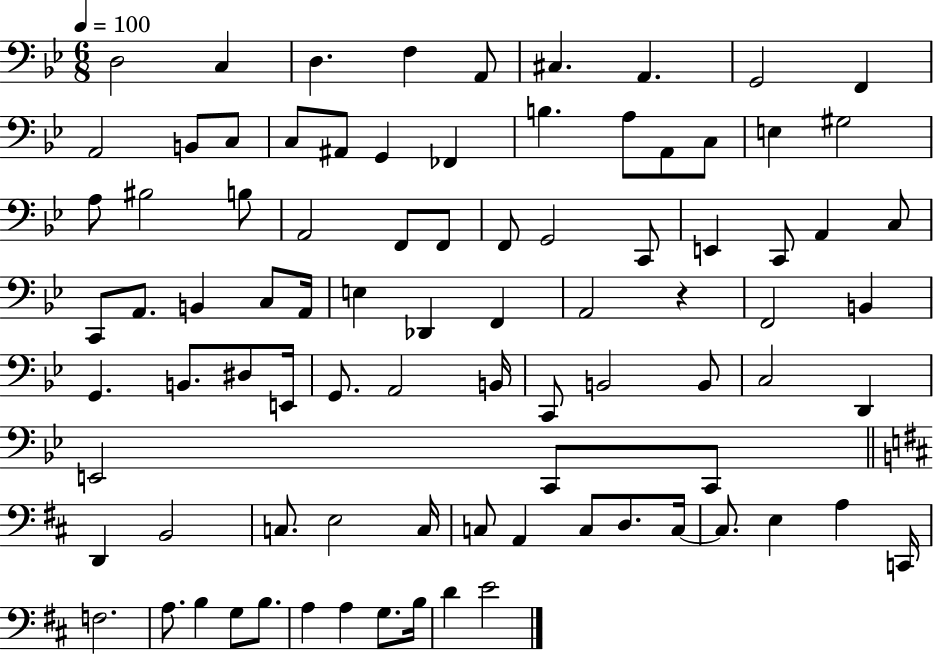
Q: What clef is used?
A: bass